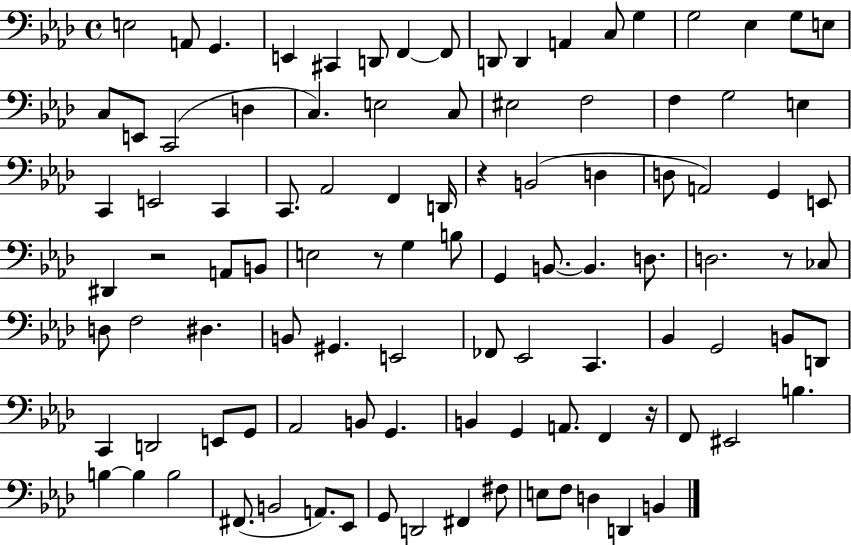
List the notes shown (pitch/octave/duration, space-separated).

E3/h A2/e G2/q. E2/q C#2/q D2/e F2/q F2/e D2/e D2/q A2/q C3/e G3/q G3/h Eb3/q G3/e E3/e C3/e E2/e C2/h D3/q C3/q. E3/h C3/e E#3/h F3/h F3/q G3/h E3/q C2/q E2/h C2/q C2/e. Ab2/h F2/q D2/s R/q B2/h D3/q D3/e A2/h G2/q E2/e D#2/q R/h A2/e B2/e E3/h R/e G3/q B3/e G2/q B2/e. B2/q. D3/e. D3/h. R/e Cb3/e D3/e F3/h D#3/q. B2/e G#2/q. E2/h Fb2/e Eb2/h C2/q. Bb2/q G2/h B2/e D2/e C2/q D2/h E2/e G2/e Ab2/h B2/e G2/q. B2/q G2/q A2/e. F2/q R/s F2/e E#2/h B3/q. B3/q B3/q B3/h F#2/e. B2/h A2/e. Eb2/e G2/e D2/h F#2/q F#3/e E3/e F3/e D3/q D2/q B2/q